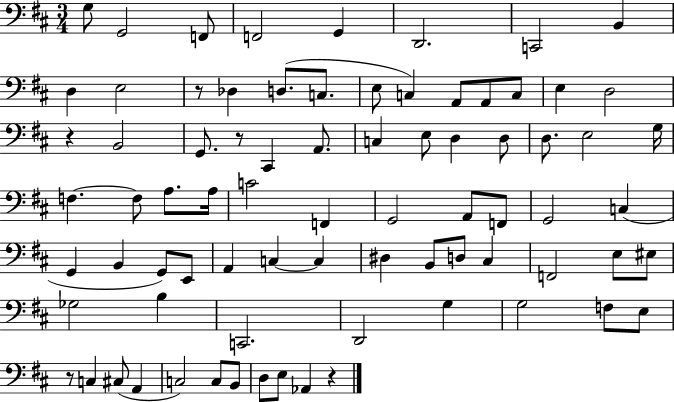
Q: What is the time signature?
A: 3/4